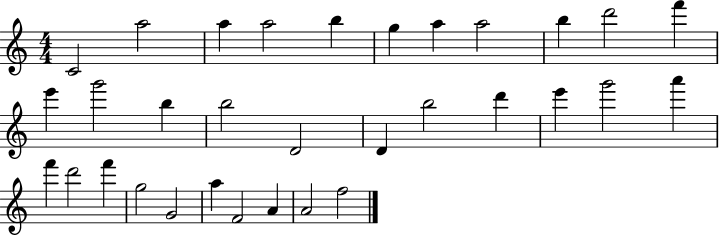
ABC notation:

X:1
T:
M:4/4
L:1/8
K:C
C4 a4 | a2 a4 b2 | g2 a2 a4 | b2 d'4 f'2 |
e'2 g'4 b2 | b4 D4 | D2 b4 d'2 | e'2 g'4 a'2 |
f'2 d'4 f'2 | g4 G4 | a2 F4 A2 | A4 f4 |]